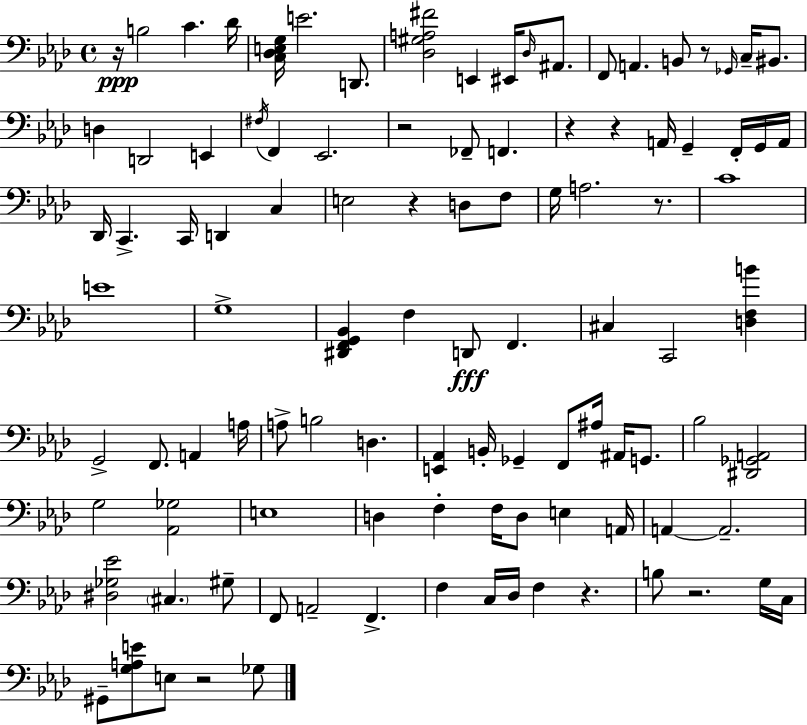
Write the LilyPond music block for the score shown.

{
  \clef bass
  \time 4/4
  \defaultTimeSignature
  \key f \minor
  r16\ppp b2 c'4. des'16 | <c des e g>16 e'2. d,8. | <des gis a fis'>2 e,4 eis,16 \grace { des16 } ais,8. | f,8 a,4. b,8 r8 \grace { ges,16 } c16-- bis,8. | \break d4 d,2 e,4 | \acciaccatura { fis16 } f,4 ees,2. | r2 fes,8-- f,4. | r4 r4 a,16 g,4-- f,16-. g,16 a,16 | \break des,16 c,4.-> c,16 d,4 c4 | e2 r4 d8 f8 | g16 a2. r8. | c'1 | \break e'1 | g1-> | <dis, f, g, bes,>4 f4 d,8\fff f,4. | cis4 c,2 <d f b'>4 | \break g,2-> f,8. a,4 a16 | a8-> b2 d4. | <e, aes,>4 b,16-. ges,4-- f,8 ais16 ais,16 g,8. | bes2 <dis, ges, a,>2 | \break g2 <aes, ges>2 | e1 | d4 f4-. f16 d8 e4 a,16 | a,4~ a,2.-- | \break <dis ges ees'>2 \parenthesize cis4. gis8-- | f,8 a,2-- f,4.-> | f4 c16 des16 f4 r4. | b8 r2. g16 c16 | \break gis,8-- <g a e'>8 e8 r2 ges8 | \bar "|."
}